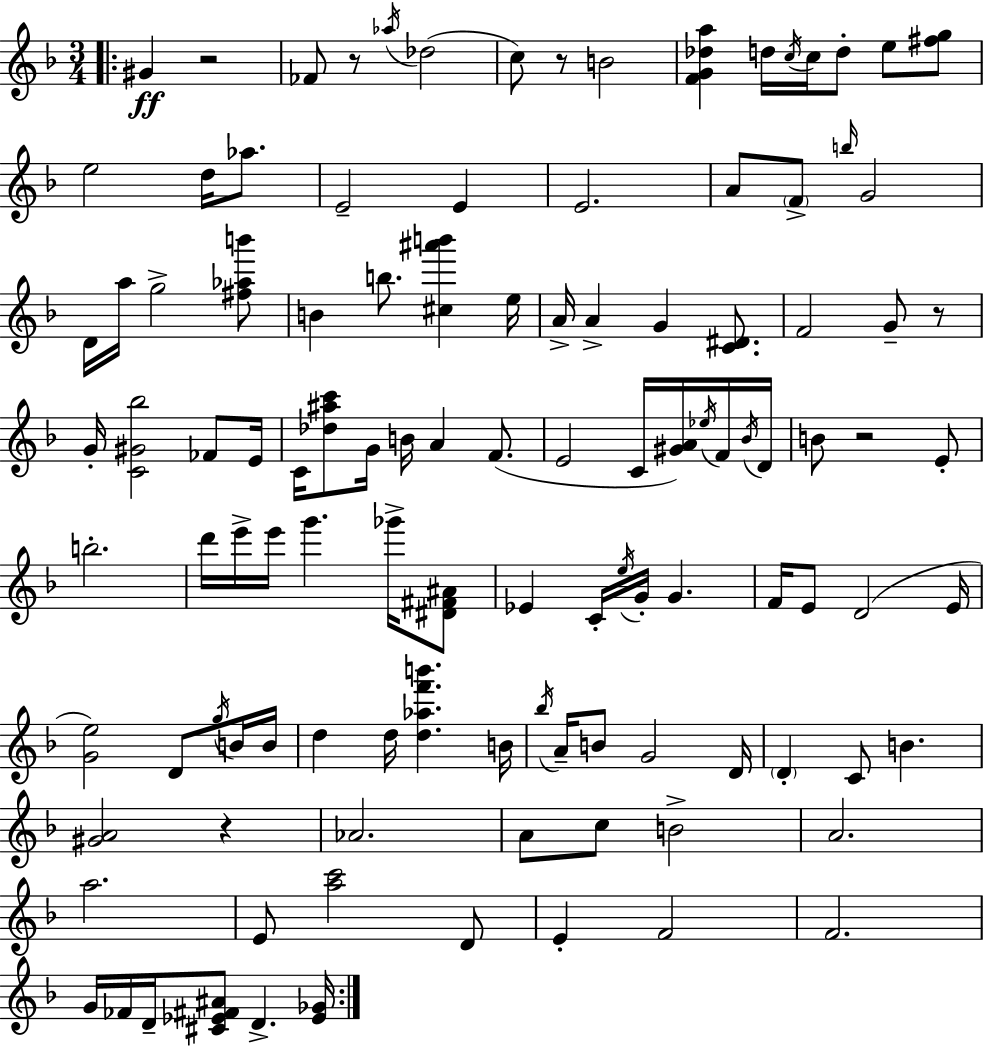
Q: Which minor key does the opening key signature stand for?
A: D minor